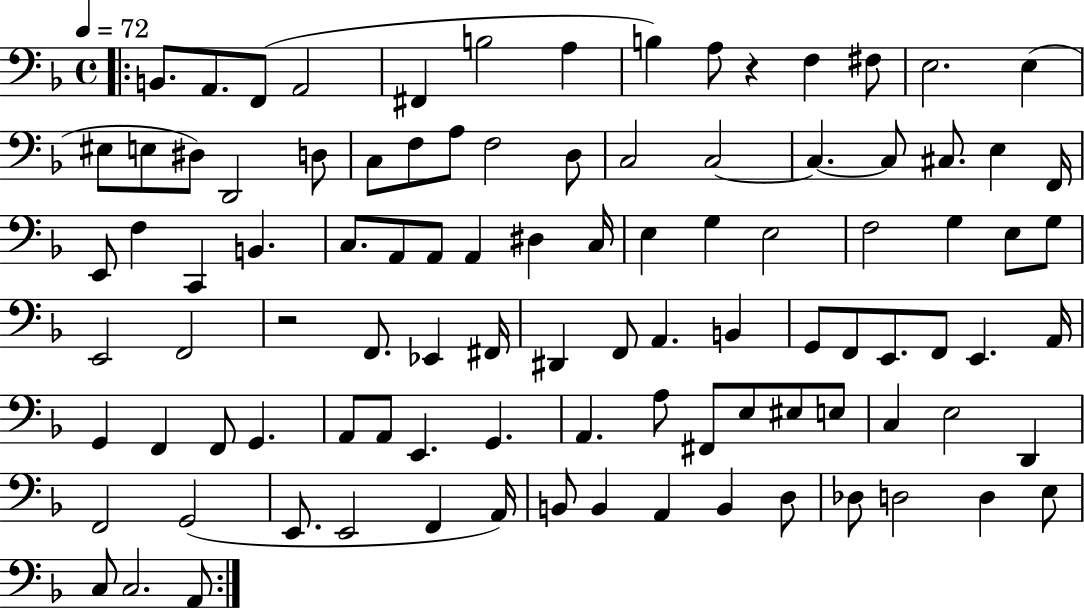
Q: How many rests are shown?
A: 2